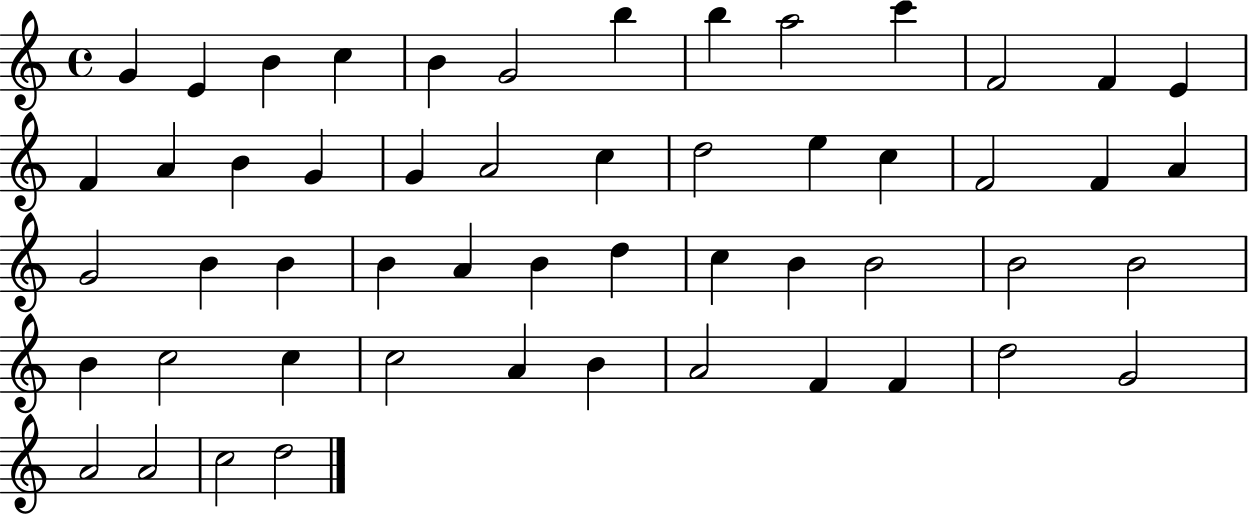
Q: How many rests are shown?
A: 0